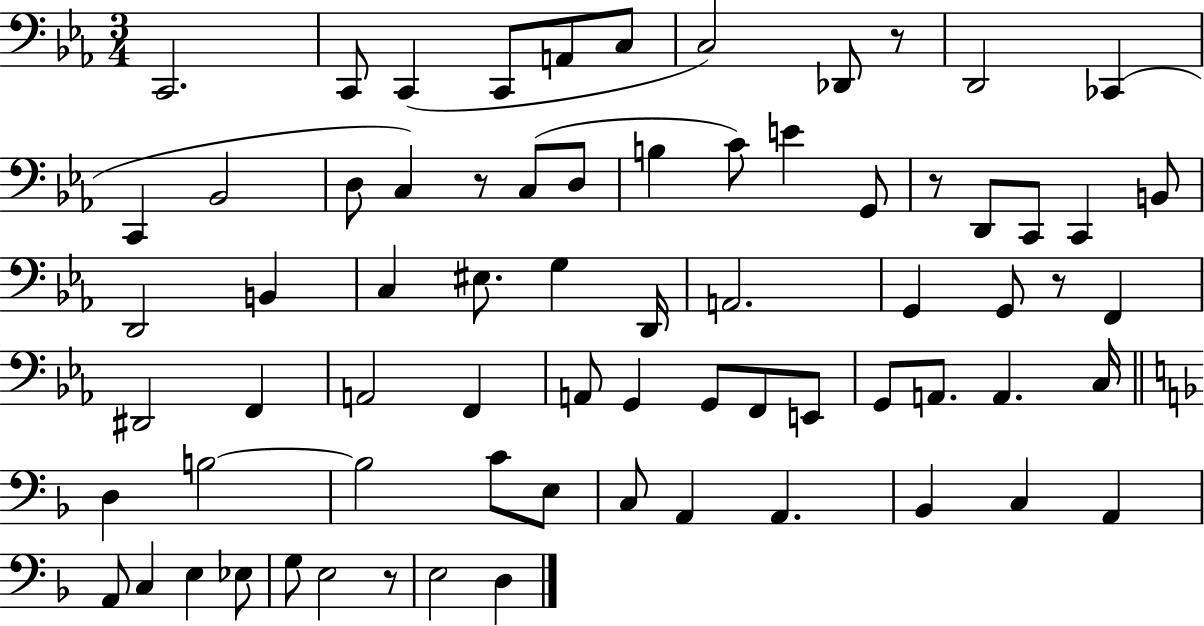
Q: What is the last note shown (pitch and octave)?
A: D3